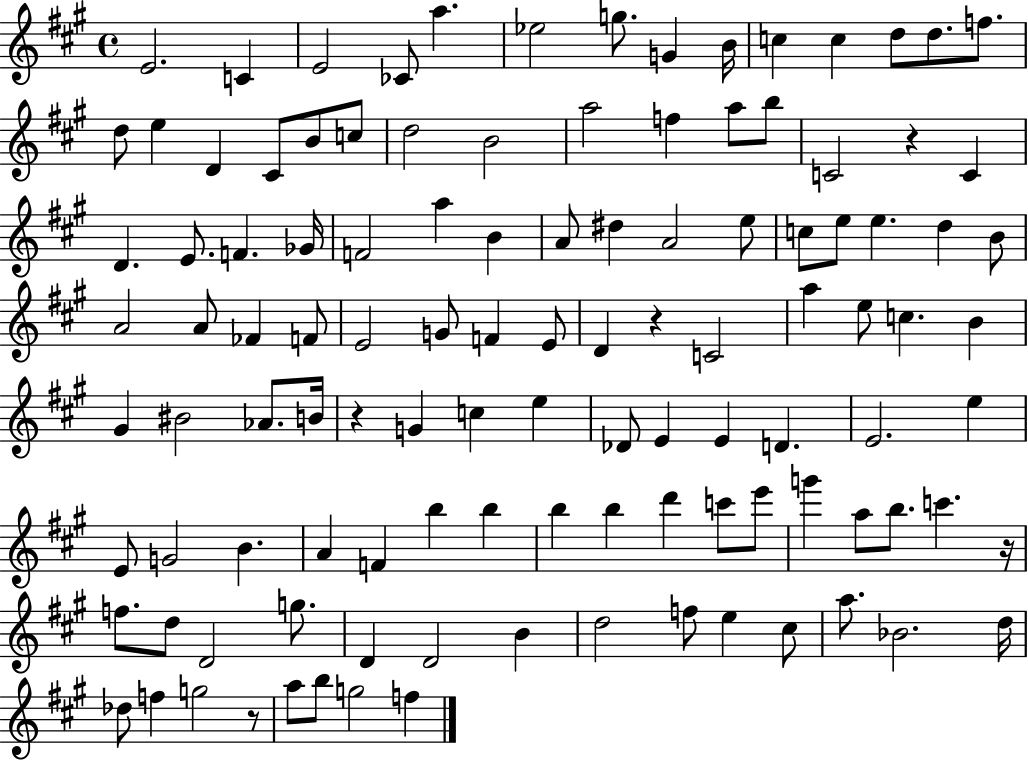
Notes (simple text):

E4/h. C4/q E4/h Cb4/e A5/q. Eb5/h G5/e. G4/q B4/s C5/q C5/q D5/e D5/e. F5/e. D5/e E5/q D4/q C#4/e B4/e C5/e D5/h B4/h A5/h F5/q A5/e B5/e C4/h R/q C4/q D4/q. E4/e. F4/q. Gb4/s F4/h A5/q B4/q A4/e D#5/q A4/h E5/e C5/e E5/e E5/q. D5/q B4/e A4/h A4/e Fb4/q F4/e E4/h G4/e F4/q E4/e D4/q R/q C4/h A5/q E5/e C5/q. B4/q G#4/q B#4/h Ab4/e. B4/s R/q G4/q C5/q E5/q Db4/e E4/q E4/q D4/q. E4/h. E5/q E4/e G4/h B4/q. A4/q F4/q B5/q B5/q B5/q B5/q D6/q C6/e E6/e G6/q A5/e B5/e. C6/q. R/s F5/e. D5/e D4/h G5/e. D4/q D4/h B4/q D5/h F5/e E5/q C#5/e A5/e. Bb4/h. D5/s Db5/e F5/q G5/h R/e A5/e B5/e G5/h F5/q